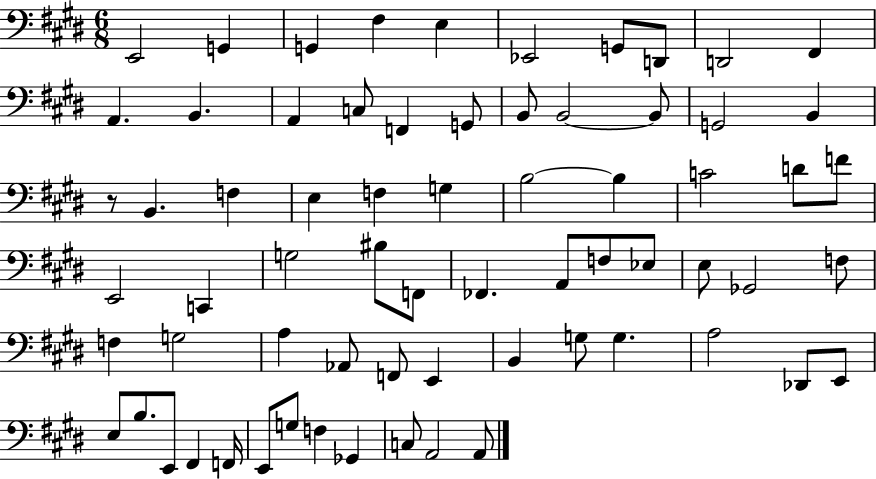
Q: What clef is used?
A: bass